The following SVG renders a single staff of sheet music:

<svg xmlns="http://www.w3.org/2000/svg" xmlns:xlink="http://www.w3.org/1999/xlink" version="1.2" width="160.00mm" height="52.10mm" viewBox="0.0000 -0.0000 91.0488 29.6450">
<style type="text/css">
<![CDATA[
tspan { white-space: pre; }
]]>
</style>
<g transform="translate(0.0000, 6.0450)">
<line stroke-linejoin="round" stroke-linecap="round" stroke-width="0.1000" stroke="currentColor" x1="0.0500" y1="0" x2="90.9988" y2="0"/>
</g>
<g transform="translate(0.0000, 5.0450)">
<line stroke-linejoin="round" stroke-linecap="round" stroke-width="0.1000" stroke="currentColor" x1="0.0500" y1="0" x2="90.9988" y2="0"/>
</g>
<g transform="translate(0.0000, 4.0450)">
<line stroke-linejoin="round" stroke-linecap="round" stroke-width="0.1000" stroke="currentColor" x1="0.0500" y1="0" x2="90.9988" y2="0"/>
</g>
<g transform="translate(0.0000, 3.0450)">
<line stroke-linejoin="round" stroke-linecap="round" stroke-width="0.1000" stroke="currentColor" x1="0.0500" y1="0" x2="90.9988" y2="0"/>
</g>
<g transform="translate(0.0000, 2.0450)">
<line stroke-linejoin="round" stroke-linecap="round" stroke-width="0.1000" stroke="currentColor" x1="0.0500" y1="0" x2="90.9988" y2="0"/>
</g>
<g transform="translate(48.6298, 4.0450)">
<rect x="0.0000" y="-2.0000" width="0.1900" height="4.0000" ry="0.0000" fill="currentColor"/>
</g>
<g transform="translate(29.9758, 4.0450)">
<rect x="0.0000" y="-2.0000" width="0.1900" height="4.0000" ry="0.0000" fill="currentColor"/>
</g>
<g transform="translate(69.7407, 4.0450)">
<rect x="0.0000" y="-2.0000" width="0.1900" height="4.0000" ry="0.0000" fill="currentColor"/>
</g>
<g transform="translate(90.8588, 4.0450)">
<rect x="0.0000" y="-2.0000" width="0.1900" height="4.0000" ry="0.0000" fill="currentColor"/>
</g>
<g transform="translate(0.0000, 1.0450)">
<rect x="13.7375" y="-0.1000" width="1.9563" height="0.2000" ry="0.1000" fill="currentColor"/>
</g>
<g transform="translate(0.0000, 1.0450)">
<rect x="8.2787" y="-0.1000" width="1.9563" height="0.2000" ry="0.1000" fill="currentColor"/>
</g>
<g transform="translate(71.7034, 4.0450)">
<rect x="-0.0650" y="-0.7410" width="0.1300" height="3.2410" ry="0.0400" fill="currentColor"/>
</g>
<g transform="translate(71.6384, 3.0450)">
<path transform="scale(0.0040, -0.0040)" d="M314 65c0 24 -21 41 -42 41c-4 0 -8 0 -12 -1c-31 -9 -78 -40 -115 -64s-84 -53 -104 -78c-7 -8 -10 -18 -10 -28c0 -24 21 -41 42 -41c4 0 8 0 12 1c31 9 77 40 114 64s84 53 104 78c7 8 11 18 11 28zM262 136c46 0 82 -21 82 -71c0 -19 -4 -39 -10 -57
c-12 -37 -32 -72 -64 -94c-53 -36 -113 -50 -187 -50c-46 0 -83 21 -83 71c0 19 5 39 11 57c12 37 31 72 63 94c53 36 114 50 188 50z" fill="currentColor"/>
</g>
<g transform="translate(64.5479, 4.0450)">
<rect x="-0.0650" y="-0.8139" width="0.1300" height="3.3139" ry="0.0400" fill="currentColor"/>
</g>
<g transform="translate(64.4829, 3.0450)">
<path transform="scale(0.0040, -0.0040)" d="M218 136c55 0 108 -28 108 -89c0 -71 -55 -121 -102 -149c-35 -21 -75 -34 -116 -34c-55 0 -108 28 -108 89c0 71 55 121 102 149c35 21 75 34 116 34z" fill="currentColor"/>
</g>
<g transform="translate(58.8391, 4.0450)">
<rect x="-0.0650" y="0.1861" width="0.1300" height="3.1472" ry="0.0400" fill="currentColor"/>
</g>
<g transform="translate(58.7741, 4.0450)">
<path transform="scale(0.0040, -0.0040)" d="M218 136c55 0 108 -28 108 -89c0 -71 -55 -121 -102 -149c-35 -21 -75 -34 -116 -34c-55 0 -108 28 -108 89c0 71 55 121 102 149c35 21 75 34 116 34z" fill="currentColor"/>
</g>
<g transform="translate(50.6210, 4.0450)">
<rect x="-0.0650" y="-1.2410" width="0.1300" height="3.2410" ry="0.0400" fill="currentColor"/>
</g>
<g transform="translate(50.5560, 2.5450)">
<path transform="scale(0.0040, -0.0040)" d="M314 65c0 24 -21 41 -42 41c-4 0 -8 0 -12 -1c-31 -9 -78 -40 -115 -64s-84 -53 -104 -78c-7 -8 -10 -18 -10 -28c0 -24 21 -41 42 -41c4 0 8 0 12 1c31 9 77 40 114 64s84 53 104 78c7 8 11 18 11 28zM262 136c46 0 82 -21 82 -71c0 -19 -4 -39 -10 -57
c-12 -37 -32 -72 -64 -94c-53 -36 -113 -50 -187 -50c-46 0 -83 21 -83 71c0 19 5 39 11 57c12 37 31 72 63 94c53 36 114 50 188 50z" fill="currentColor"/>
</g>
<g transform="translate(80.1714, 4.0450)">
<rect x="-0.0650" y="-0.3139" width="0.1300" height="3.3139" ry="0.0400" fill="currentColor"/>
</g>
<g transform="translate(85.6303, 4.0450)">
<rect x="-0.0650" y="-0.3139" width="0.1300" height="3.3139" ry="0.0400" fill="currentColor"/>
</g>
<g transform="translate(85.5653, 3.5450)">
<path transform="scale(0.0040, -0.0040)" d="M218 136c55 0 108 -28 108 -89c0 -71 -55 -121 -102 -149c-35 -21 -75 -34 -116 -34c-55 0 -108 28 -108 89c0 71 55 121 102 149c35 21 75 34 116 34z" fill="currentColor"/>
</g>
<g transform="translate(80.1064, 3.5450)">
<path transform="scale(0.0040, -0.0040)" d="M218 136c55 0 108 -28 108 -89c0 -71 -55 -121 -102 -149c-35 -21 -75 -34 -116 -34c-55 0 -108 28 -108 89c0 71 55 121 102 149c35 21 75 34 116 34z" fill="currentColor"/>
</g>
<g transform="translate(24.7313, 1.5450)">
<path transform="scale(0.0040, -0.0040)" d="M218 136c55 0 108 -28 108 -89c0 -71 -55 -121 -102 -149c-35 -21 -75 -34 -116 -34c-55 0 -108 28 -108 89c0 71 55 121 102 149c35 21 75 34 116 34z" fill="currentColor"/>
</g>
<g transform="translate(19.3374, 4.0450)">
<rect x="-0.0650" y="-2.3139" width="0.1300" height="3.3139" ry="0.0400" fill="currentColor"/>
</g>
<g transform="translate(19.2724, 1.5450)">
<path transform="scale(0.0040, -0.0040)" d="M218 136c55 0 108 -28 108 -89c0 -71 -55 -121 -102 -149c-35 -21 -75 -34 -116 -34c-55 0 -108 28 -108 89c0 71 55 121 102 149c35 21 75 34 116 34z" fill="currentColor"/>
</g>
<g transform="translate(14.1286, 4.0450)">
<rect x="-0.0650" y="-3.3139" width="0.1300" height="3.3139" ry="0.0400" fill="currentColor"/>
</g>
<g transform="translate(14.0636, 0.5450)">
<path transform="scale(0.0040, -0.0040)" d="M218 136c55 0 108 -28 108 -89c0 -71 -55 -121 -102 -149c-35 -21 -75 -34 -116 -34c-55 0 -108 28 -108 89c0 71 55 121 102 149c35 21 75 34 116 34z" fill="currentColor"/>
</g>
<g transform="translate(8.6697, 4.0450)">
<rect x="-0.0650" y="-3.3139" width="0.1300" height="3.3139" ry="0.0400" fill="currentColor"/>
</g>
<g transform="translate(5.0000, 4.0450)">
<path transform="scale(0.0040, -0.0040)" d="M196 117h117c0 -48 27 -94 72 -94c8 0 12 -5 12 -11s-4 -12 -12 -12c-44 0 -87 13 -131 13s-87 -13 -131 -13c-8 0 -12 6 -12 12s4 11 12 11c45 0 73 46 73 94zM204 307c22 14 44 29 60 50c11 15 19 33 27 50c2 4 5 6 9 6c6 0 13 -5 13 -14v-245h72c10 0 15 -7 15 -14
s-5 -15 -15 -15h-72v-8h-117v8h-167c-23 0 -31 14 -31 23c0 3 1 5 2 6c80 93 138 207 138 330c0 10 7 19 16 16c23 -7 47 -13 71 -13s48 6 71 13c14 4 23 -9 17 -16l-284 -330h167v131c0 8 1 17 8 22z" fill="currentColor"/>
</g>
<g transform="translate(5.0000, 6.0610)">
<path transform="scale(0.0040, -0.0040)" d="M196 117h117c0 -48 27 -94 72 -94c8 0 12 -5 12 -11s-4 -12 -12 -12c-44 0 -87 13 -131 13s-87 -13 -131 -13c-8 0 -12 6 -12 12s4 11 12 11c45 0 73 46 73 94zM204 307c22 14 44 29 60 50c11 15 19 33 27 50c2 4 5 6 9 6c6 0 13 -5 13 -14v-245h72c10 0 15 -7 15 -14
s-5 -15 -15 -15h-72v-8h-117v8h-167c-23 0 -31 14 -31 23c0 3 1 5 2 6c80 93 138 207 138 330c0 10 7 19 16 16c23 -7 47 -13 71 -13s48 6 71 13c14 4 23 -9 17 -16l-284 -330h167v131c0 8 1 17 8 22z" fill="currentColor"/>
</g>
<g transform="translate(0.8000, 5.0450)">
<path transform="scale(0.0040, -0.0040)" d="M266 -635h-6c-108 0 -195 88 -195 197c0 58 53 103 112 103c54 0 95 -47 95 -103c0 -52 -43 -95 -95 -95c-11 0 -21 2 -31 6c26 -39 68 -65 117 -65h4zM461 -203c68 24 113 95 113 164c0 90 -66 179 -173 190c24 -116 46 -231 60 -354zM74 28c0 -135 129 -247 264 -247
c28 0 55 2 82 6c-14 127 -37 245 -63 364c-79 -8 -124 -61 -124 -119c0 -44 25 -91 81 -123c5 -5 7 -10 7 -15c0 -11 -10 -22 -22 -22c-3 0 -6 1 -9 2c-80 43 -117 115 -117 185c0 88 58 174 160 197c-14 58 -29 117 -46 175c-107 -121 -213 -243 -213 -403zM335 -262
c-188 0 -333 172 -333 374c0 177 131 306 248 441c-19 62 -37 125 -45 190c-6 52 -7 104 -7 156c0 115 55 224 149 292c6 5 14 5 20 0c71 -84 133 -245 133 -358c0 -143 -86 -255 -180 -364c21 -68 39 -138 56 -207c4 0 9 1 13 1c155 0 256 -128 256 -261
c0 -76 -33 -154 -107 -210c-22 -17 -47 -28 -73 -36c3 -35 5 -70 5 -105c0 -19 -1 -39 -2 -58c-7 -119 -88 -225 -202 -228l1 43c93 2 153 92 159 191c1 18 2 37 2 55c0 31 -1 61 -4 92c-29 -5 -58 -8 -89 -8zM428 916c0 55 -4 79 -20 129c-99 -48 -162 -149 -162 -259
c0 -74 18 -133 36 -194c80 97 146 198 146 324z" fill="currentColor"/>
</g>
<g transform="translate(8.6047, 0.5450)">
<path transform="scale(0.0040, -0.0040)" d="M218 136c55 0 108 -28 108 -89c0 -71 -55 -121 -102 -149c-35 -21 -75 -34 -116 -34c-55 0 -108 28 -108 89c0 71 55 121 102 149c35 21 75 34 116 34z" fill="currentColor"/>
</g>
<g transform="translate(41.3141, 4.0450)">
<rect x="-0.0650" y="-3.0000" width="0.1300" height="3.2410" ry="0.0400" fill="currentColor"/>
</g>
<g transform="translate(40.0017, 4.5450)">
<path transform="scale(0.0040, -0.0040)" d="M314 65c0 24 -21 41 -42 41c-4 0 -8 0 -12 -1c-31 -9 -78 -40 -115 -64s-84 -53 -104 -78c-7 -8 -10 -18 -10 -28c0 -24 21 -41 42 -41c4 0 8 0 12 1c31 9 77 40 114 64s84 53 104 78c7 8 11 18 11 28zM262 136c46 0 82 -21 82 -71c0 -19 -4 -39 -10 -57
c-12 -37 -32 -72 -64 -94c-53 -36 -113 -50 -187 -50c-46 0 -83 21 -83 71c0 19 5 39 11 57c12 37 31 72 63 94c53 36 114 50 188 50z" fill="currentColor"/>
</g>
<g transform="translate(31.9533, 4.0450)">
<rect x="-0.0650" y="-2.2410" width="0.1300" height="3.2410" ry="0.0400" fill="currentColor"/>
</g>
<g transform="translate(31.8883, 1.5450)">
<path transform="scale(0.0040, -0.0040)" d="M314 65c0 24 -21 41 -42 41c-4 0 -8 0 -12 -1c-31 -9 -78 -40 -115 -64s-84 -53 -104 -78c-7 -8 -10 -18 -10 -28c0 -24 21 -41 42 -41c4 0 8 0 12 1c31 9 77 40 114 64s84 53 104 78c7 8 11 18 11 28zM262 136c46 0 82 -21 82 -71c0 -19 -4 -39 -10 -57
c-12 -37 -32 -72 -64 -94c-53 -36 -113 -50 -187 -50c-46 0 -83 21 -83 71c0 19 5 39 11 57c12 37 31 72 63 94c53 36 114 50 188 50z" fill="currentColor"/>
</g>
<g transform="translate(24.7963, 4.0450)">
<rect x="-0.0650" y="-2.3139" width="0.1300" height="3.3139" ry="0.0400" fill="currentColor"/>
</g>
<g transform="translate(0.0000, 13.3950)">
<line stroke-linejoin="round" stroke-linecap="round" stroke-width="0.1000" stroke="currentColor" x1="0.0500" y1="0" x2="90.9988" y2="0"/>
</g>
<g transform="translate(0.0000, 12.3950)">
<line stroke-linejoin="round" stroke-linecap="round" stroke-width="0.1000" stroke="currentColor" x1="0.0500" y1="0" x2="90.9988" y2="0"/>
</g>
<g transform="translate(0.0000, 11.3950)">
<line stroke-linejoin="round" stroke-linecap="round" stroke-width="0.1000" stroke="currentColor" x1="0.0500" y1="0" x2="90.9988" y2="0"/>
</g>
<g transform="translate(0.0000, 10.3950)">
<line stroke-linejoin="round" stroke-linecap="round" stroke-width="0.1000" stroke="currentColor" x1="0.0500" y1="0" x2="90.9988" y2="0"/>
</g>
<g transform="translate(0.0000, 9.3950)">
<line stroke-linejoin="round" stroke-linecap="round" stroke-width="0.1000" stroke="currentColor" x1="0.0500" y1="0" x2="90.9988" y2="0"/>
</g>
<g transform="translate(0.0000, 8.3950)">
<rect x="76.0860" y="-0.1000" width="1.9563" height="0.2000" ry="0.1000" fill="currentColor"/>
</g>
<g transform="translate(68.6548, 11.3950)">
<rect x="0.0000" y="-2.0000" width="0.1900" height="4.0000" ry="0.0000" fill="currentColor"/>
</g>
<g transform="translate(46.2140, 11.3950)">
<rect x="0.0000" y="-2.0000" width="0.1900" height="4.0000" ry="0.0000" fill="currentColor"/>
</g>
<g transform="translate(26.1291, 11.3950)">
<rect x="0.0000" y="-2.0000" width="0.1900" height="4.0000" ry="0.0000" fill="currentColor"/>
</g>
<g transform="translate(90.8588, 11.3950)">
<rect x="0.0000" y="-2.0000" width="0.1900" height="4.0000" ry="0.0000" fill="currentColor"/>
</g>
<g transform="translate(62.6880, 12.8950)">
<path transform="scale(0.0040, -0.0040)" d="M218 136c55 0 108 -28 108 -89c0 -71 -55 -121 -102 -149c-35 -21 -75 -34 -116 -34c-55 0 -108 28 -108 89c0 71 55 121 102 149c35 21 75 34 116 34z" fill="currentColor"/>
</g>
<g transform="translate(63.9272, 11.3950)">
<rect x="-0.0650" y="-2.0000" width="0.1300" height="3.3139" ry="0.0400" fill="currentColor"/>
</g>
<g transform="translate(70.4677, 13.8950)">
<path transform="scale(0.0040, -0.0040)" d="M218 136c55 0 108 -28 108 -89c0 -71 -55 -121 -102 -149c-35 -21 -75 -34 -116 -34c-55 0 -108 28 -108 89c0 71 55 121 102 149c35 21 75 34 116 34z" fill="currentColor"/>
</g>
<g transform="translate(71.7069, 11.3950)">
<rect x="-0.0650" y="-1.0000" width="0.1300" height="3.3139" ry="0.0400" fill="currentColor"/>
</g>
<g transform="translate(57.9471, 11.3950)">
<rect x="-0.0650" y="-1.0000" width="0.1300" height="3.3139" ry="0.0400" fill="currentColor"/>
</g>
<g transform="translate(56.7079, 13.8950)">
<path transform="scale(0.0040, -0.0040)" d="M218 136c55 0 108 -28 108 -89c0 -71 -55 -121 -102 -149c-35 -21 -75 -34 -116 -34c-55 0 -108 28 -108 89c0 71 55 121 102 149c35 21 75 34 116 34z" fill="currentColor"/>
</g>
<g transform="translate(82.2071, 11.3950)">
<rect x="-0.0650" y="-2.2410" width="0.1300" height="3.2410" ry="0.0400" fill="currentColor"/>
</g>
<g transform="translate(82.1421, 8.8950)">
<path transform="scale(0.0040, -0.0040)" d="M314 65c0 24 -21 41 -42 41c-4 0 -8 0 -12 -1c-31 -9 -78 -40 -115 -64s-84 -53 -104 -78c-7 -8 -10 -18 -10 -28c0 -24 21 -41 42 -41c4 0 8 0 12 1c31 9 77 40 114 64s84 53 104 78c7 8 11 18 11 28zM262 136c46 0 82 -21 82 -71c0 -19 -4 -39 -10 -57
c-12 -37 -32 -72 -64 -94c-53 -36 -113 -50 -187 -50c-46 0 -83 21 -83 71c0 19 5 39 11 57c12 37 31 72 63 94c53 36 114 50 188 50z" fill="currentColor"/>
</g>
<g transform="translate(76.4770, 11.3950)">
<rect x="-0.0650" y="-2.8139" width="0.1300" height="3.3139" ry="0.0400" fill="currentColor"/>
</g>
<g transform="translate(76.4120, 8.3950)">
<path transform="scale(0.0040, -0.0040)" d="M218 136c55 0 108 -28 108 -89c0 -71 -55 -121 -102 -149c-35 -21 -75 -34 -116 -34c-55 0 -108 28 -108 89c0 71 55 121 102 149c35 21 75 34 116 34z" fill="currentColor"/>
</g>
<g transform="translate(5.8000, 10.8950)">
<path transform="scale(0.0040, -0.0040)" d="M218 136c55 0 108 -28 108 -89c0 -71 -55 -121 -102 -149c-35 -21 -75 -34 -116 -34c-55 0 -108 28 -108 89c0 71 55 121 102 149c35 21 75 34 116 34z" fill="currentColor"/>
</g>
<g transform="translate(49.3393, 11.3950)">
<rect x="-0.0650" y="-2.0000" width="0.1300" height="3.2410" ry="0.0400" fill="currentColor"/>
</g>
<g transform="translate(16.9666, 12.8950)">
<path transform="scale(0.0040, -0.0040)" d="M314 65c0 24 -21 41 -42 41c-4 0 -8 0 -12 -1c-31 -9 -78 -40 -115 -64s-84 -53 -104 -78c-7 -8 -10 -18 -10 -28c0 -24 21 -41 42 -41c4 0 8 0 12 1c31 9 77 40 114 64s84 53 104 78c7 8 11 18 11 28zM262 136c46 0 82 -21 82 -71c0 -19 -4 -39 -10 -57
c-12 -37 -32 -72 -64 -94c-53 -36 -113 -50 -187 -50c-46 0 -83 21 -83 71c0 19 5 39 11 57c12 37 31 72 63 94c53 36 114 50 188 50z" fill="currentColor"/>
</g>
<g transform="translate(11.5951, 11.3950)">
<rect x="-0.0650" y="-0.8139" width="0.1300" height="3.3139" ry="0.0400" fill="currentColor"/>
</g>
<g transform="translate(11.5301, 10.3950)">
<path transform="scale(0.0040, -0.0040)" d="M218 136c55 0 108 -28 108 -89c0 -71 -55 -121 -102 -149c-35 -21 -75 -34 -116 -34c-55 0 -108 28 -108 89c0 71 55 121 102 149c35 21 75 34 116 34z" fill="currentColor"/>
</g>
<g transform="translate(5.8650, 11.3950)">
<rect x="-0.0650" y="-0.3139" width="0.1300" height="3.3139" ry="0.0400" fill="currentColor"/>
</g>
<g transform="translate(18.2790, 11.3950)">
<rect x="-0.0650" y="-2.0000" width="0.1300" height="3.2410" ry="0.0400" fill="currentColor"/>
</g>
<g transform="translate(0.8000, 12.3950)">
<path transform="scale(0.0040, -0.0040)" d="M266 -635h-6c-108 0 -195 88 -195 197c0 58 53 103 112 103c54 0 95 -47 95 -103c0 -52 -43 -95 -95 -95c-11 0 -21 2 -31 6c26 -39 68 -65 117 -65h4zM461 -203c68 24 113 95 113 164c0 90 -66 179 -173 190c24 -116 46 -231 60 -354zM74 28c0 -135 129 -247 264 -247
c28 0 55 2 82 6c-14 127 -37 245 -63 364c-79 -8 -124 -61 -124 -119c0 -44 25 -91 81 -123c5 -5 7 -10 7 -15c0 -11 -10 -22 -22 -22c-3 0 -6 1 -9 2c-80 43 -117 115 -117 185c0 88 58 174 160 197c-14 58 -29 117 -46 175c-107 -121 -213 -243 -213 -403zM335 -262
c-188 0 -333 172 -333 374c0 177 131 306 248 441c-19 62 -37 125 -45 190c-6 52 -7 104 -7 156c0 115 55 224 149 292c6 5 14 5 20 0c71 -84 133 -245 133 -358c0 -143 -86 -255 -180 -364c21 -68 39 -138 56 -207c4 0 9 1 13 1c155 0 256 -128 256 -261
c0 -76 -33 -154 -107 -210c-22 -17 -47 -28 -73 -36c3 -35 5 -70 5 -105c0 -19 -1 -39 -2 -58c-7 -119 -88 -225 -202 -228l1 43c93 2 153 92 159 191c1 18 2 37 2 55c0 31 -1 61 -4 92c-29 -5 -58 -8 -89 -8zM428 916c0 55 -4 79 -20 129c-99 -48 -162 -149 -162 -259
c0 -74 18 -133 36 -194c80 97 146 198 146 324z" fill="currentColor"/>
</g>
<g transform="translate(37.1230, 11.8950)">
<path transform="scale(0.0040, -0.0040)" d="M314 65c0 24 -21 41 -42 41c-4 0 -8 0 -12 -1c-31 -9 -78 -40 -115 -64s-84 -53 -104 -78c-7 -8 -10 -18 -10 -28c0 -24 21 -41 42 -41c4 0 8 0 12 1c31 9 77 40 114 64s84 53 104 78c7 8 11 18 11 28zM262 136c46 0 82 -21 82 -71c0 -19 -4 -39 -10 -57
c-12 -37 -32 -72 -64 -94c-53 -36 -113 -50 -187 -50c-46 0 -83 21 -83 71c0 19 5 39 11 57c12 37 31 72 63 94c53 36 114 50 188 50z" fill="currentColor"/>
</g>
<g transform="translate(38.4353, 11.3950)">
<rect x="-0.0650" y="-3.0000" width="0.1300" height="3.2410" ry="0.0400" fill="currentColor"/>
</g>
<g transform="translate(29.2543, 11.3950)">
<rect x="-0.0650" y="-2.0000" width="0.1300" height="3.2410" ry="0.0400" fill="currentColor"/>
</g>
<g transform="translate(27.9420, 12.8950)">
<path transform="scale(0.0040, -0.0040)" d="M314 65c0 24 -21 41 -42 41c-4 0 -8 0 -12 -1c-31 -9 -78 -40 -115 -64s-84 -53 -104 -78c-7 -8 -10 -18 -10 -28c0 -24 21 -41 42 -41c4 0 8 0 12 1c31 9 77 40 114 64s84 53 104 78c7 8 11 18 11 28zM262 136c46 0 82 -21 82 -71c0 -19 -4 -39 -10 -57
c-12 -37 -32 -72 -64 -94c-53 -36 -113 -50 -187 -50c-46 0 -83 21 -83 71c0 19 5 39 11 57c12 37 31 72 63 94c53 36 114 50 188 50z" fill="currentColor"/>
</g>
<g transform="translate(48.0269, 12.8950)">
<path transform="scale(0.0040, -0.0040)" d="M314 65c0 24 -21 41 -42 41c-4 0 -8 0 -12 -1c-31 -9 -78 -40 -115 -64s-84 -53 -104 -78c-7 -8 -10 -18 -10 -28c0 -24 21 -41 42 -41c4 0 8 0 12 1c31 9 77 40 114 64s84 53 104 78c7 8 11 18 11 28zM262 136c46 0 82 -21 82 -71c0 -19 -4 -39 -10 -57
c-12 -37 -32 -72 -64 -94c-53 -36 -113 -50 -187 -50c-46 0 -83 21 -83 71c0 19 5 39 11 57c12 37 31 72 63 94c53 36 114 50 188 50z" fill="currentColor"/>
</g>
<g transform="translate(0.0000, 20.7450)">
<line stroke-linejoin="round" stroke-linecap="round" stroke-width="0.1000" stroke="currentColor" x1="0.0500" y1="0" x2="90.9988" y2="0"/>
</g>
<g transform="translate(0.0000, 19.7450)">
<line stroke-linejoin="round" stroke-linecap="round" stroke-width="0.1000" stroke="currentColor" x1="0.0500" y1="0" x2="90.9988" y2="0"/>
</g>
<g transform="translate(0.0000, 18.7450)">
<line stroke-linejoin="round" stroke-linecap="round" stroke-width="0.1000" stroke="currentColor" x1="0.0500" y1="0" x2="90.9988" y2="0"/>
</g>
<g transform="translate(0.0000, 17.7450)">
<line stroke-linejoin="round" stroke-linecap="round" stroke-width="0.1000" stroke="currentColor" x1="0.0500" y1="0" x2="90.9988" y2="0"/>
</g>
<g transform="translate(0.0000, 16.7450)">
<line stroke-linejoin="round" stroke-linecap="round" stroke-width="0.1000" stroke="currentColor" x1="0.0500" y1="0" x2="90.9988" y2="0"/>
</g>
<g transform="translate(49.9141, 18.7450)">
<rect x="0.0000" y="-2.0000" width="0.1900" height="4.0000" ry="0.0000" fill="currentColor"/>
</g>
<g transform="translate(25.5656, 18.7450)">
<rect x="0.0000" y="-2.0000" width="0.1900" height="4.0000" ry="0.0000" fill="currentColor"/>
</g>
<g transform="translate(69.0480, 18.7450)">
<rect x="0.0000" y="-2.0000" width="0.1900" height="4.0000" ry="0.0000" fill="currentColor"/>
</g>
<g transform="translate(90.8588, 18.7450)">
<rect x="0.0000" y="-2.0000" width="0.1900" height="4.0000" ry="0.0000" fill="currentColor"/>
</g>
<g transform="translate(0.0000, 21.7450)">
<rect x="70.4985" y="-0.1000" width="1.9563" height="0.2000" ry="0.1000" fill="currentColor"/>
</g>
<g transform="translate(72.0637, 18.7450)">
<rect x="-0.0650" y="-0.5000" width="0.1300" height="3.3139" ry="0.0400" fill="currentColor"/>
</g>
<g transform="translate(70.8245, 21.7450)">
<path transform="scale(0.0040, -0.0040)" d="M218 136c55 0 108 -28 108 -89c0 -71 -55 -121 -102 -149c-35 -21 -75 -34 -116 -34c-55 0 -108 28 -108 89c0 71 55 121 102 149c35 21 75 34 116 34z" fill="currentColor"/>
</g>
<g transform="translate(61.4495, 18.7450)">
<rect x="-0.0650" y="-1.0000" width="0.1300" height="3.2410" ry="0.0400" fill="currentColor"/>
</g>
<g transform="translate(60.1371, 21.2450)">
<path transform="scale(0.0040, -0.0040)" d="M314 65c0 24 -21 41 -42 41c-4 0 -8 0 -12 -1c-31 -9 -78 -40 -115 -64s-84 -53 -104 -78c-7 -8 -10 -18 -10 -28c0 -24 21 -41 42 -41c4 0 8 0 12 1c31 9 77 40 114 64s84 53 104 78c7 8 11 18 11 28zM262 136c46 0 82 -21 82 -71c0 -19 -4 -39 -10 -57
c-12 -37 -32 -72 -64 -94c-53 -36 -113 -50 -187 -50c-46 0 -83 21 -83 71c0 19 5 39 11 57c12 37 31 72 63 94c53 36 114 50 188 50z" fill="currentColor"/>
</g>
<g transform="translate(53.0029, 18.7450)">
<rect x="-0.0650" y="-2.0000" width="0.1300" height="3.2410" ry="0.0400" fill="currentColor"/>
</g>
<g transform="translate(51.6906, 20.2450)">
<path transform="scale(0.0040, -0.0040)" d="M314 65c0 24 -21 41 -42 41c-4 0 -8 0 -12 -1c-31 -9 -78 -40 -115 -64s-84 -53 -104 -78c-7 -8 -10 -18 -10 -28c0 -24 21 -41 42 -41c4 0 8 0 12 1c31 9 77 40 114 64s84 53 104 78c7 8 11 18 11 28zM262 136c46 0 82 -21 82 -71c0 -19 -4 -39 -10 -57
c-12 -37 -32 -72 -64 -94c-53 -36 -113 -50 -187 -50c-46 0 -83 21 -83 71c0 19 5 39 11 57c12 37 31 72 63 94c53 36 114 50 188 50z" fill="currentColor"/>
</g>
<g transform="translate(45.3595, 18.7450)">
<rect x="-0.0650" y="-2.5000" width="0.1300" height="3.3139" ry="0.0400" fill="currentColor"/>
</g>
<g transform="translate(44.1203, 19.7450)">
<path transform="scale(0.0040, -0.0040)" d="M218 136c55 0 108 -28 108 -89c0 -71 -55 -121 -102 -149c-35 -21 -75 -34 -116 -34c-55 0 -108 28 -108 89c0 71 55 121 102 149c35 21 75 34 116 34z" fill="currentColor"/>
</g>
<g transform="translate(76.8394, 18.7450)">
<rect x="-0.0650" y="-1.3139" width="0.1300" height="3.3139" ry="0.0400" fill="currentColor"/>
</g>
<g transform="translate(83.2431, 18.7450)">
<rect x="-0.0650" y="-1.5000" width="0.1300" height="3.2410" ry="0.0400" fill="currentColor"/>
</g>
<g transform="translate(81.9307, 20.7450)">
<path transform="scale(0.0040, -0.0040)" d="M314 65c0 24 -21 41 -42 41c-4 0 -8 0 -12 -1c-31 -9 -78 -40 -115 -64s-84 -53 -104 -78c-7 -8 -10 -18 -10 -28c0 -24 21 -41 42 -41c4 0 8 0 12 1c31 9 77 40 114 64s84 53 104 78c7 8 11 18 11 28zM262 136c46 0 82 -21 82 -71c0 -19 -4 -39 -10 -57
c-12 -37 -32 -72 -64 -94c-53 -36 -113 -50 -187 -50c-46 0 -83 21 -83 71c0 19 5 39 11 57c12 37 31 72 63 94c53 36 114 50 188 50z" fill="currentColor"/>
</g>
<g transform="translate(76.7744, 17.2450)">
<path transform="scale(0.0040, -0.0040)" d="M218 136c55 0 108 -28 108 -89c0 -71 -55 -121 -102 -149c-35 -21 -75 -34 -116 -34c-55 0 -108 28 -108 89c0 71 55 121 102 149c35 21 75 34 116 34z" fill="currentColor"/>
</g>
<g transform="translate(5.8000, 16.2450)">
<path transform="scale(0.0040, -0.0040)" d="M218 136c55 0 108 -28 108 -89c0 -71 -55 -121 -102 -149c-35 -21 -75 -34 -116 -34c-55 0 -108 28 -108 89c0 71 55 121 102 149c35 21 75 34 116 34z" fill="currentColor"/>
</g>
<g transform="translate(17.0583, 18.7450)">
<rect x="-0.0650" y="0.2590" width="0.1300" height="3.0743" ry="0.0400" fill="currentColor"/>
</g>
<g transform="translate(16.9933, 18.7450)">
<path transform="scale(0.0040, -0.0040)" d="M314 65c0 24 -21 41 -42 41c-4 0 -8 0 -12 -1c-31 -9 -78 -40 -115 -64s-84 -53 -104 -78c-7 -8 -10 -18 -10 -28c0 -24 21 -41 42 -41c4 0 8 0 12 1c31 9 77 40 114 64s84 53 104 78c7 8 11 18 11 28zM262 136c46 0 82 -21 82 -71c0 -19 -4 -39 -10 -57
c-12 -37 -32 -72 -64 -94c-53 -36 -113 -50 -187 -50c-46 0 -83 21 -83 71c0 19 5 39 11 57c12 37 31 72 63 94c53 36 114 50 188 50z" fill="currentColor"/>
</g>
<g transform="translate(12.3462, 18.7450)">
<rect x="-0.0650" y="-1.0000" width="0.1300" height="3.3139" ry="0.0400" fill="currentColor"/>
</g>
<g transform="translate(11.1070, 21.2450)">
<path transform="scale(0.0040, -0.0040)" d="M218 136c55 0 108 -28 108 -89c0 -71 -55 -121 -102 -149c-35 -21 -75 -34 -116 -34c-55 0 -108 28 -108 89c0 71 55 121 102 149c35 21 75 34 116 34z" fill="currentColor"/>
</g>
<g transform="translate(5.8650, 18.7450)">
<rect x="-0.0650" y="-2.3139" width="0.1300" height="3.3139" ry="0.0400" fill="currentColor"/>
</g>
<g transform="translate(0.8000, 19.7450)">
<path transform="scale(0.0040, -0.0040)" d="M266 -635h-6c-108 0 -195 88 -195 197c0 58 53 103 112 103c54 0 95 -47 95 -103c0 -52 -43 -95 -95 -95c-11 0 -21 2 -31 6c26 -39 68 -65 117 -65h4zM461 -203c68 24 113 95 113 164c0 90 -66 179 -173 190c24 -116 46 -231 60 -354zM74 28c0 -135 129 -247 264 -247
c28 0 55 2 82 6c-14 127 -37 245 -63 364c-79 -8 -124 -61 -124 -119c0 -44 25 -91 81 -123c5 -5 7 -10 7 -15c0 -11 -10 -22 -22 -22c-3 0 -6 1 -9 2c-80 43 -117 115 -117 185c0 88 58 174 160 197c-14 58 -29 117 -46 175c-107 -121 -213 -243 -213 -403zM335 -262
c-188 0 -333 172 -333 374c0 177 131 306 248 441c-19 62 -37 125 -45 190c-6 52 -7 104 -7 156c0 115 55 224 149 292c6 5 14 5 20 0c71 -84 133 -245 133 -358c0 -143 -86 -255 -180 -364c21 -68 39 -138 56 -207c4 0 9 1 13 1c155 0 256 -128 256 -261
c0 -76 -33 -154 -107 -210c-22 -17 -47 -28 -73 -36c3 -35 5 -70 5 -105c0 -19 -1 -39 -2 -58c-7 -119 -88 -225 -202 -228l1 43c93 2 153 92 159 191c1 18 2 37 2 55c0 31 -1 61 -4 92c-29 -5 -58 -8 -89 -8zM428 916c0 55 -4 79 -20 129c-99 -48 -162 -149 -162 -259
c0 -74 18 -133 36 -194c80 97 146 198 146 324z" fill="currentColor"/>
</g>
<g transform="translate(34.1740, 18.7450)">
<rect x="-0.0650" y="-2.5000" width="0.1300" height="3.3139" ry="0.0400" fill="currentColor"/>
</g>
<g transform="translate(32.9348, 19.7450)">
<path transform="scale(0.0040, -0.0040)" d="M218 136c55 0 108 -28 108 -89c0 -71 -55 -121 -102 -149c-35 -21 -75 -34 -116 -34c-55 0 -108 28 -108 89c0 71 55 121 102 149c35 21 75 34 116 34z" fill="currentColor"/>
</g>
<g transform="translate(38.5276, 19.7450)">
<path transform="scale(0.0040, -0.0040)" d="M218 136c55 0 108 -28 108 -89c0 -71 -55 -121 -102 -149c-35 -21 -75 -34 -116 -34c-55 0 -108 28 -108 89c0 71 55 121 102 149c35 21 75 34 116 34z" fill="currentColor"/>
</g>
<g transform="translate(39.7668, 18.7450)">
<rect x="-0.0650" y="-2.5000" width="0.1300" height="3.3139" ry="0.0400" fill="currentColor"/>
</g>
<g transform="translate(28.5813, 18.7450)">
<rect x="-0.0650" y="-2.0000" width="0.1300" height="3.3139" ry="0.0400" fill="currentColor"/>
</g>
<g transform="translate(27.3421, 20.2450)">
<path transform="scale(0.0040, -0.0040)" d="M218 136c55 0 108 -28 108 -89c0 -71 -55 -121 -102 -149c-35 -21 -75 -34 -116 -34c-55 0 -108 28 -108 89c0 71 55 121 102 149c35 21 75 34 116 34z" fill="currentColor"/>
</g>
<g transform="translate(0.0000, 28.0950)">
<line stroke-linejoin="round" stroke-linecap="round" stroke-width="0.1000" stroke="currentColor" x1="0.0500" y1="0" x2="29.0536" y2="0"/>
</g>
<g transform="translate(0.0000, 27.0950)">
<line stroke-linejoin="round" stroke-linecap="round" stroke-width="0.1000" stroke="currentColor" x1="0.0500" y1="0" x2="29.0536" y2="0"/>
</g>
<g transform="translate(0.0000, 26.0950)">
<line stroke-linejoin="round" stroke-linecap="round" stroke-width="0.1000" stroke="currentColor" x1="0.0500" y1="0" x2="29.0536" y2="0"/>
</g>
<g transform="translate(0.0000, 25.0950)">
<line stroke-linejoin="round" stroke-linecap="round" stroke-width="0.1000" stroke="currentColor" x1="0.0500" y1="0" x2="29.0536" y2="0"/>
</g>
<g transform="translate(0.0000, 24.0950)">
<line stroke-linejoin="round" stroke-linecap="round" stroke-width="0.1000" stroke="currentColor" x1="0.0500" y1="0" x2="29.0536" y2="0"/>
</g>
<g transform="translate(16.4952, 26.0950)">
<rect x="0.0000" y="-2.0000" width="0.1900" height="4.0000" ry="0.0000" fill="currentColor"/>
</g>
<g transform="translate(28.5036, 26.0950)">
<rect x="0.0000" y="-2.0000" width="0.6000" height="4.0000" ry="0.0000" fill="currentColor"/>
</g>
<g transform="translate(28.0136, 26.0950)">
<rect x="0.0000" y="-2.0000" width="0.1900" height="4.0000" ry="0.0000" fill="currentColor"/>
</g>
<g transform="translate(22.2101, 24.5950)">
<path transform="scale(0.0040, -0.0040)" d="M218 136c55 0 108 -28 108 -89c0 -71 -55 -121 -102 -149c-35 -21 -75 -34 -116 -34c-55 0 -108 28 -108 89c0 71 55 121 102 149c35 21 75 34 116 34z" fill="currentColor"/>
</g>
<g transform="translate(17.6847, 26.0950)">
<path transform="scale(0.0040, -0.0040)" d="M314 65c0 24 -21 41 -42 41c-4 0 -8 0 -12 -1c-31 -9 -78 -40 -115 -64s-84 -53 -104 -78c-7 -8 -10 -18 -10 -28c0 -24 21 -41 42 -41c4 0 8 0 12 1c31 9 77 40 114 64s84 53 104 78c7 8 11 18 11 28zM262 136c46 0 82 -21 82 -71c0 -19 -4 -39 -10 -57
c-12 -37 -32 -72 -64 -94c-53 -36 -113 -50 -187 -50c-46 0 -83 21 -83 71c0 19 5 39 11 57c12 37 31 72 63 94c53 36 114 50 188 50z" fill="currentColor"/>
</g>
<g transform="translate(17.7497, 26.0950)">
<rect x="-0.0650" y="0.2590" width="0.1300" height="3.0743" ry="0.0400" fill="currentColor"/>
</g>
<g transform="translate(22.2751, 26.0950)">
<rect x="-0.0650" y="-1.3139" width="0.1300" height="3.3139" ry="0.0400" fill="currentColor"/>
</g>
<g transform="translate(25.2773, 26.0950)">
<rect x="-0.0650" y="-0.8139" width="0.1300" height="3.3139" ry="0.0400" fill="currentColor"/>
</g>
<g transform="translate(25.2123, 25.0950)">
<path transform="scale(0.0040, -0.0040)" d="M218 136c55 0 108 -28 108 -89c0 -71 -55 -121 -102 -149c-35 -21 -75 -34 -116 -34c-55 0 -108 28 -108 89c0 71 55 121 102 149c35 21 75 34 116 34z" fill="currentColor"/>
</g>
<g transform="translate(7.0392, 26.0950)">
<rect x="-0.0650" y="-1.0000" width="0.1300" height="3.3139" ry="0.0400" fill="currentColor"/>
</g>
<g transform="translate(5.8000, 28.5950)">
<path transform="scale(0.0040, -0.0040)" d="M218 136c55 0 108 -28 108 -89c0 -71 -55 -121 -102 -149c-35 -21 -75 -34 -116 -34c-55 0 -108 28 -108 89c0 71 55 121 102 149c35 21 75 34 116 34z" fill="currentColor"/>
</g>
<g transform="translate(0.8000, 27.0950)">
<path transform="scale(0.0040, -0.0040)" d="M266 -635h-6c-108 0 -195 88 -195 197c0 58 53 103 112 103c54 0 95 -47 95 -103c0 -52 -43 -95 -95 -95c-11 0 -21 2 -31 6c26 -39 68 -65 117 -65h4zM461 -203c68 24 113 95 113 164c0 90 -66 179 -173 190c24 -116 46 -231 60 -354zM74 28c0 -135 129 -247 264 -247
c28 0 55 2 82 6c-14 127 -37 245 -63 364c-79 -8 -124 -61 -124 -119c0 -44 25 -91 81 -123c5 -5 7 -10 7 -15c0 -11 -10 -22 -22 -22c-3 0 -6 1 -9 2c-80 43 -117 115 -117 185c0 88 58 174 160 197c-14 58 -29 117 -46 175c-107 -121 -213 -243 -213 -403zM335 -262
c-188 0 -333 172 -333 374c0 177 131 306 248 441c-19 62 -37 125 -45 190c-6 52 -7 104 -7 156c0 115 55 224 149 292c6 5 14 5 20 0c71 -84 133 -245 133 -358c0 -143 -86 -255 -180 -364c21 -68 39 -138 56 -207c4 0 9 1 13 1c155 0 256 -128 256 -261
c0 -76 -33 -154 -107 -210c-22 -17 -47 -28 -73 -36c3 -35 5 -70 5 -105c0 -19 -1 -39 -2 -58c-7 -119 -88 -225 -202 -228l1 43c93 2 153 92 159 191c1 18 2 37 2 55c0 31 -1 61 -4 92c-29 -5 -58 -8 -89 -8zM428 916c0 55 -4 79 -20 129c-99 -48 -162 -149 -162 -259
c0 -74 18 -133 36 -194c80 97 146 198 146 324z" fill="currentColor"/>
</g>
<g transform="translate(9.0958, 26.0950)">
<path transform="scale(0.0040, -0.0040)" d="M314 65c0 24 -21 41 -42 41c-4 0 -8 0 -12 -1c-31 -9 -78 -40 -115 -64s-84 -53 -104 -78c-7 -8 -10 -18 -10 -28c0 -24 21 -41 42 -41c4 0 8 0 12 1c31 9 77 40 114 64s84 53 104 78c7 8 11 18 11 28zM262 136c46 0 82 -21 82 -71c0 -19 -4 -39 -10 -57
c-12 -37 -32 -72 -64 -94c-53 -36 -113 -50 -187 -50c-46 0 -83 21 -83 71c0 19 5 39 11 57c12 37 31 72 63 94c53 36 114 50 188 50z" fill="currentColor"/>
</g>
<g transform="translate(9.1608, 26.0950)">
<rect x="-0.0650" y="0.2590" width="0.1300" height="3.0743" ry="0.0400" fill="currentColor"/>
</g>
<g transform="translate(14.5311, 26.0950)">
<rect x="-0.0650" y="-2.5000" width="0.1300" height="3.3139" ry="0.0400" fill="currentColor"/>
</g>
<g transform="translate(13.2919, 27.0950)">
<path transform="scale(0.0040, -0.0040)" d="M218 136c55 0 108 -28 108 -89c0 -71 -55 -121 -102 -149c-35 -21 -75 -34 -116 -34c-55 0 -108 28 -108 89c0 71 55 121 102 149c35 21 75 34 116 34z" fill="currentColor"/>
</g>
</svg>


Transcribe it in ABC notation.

X:1
T:
M:4/4
L:1/8
K:C
b2 b2 g2 g2 | g4 A4 | e4 B2 d2 | d4 c2 c2 |
c2 d2 F4 | F4 A4 | F4 D2 F2 | D2 a2 g4 |
g2 D2 B4 | F2 G2 G2 G2 | F4 D4 | C2 e2 E4 |
D2 B4 G2 | B4 e2 d2 |]